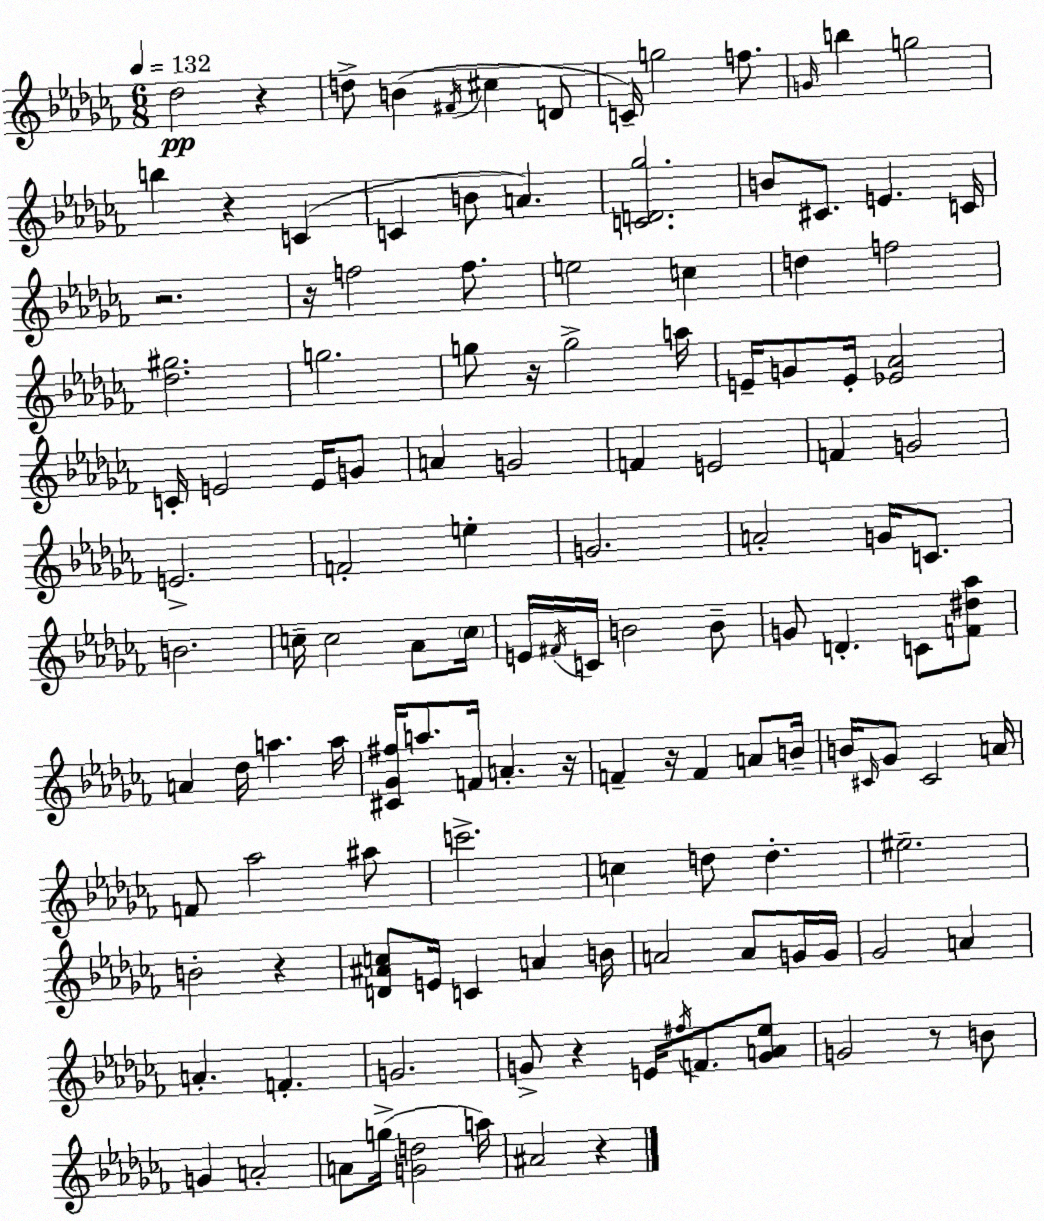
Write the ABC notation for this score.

X:1
T:
M:6/8
L:1/8
Q:1/4=132
K:Abm
!pp!d4 z2 | !accent!=d (=B2 {/^F/2} ^c2 =D | !tenuto!=C/2) =g4 =f3/2 | {=G/2} =b2 =g4 |
=b2 z2 (=C2 | =C2 =B =A3) | [=C=Dg]6 | =B ^C3/2 =E3 =C/2 |
z6 | z/2 =f4 =f3/2 | =e4 =c2 | =d2 =f4 |
[d^g]6 | =g6 | =g z/2 !accent!=g4 =a/2 | !tenuto!=E/2 =G .=E/2 [_EA]4 |
.=C/2 =E4 =E/2 =G | =A2 =G4 | =F2 =E4 | =F2 =G4 |
!accent!=E6 | .=F4 .=e2 | =G6 | .=A4 =G/2 =C3/2 |
=B6 | !tenuto!=c/2 =c4 A =c/2 | =E/2 {/^F/2} =C/2 =B4 !tenuto!=B | =G .=D3 =C [=F^da] |
=A2 d/2 =a3 =a/2 | [^CG^f]/2 =a3/2 =F/2 .=A3 z/2 | !tenuto!=F2 z/2 =F2 =A !tenuto!=B/2 | =B/2 {^C/2} G ^C4 =A/2 |
=F a4 ^a | !accent!=c'6 | =c2 =d .=d3 | !tenuto!^e6 |
.=B4 z2 | [=D^A=c] =E/2 =C2 =A2 =B/2 | =A4 =A =G/2 =G/2 | G4 =A2 |
.=A3 .=F3 | =G6 | !accent!=G z2 =E/2 {/^f/2} =F3/2 [=G=A_e] | =G4 z =B |
=G2 .=A4 | =A (!accent!=g/2 [=G=d]4 =a/2) | ^A4 z2 |]